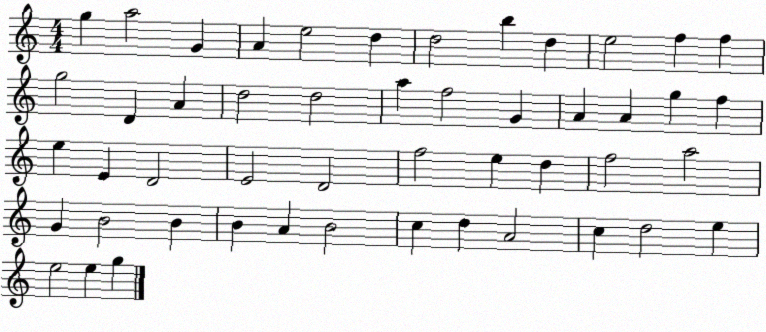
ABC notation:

X:1
T:
M:4/4
L:1/8
K:C
g2 a4 G2 | A2 e4 d2 | d4 b2 d2 | e4 f2 f2 |
g4 D2 A2 | d4 d4 | a2 f4 G2 | A2 A2 g2 f2 |
e2 E2 D4 | E4 D4 | f4 e2 d2 | f4 a4 |
G2 B4 B2 | B2 A2 B4 | c2 d2 A4 | c2 d4 e2 |
e4 e2 g2 |]